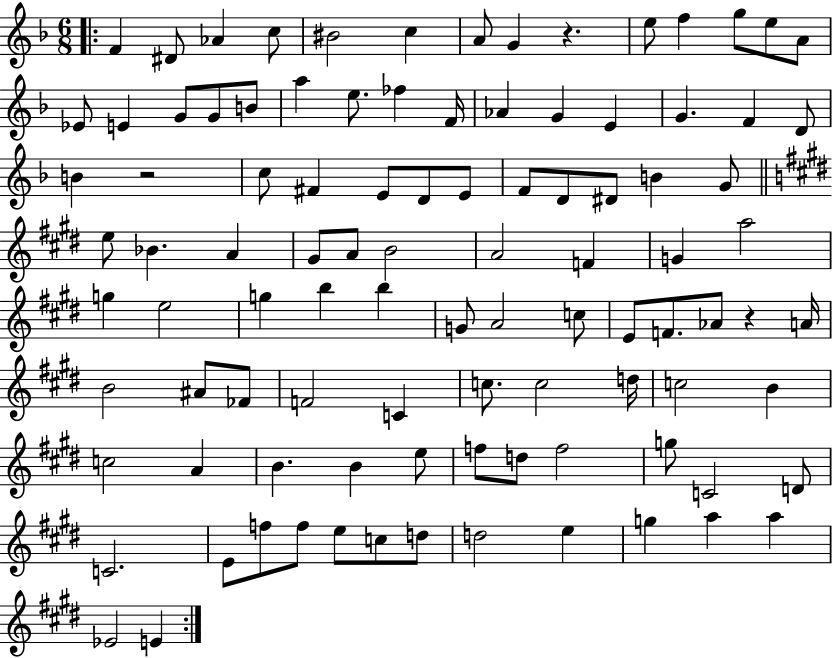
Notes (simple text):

F4/q D#4/e Ab4/q C5/e B#4/h C5/q A4/e G4/q R/q. E5/e F5/q G5/e E5/e A4/e Eb4/e E4/q G4/e G4/e B4/e A5/q E5/e. Fb5/q F4/s Ab4/q G4/q E4/q G4/q. F4/q D4/e B4/q R/h C5/e F#4/q E4/e D4/e E4/e F4/e D4/e D#4/e B4/q G4/e E5/e Bb4/q. A4/q G#4/e A4/e B4/h A4/h F4/q G4/q A5/h G5/q E5/h G5/q B5/q B5/q G4/e A4/h C5/e E4/e F4/e. Ab4/e R/q A4/s B4/h A#4/e Fb4/e F4/h C4/q C5/e. C5/h D5/s C5/h B4/q C5/h A4/q B4/q. B4/q E5/e F5/e D5/e F5/h G5/e C4/h D4/e C4/h. E4/e F5/e F5/e E5/e C5/e D5/e D5/h E5/q G5/q A5/q A5/q Eb4/h E4/q